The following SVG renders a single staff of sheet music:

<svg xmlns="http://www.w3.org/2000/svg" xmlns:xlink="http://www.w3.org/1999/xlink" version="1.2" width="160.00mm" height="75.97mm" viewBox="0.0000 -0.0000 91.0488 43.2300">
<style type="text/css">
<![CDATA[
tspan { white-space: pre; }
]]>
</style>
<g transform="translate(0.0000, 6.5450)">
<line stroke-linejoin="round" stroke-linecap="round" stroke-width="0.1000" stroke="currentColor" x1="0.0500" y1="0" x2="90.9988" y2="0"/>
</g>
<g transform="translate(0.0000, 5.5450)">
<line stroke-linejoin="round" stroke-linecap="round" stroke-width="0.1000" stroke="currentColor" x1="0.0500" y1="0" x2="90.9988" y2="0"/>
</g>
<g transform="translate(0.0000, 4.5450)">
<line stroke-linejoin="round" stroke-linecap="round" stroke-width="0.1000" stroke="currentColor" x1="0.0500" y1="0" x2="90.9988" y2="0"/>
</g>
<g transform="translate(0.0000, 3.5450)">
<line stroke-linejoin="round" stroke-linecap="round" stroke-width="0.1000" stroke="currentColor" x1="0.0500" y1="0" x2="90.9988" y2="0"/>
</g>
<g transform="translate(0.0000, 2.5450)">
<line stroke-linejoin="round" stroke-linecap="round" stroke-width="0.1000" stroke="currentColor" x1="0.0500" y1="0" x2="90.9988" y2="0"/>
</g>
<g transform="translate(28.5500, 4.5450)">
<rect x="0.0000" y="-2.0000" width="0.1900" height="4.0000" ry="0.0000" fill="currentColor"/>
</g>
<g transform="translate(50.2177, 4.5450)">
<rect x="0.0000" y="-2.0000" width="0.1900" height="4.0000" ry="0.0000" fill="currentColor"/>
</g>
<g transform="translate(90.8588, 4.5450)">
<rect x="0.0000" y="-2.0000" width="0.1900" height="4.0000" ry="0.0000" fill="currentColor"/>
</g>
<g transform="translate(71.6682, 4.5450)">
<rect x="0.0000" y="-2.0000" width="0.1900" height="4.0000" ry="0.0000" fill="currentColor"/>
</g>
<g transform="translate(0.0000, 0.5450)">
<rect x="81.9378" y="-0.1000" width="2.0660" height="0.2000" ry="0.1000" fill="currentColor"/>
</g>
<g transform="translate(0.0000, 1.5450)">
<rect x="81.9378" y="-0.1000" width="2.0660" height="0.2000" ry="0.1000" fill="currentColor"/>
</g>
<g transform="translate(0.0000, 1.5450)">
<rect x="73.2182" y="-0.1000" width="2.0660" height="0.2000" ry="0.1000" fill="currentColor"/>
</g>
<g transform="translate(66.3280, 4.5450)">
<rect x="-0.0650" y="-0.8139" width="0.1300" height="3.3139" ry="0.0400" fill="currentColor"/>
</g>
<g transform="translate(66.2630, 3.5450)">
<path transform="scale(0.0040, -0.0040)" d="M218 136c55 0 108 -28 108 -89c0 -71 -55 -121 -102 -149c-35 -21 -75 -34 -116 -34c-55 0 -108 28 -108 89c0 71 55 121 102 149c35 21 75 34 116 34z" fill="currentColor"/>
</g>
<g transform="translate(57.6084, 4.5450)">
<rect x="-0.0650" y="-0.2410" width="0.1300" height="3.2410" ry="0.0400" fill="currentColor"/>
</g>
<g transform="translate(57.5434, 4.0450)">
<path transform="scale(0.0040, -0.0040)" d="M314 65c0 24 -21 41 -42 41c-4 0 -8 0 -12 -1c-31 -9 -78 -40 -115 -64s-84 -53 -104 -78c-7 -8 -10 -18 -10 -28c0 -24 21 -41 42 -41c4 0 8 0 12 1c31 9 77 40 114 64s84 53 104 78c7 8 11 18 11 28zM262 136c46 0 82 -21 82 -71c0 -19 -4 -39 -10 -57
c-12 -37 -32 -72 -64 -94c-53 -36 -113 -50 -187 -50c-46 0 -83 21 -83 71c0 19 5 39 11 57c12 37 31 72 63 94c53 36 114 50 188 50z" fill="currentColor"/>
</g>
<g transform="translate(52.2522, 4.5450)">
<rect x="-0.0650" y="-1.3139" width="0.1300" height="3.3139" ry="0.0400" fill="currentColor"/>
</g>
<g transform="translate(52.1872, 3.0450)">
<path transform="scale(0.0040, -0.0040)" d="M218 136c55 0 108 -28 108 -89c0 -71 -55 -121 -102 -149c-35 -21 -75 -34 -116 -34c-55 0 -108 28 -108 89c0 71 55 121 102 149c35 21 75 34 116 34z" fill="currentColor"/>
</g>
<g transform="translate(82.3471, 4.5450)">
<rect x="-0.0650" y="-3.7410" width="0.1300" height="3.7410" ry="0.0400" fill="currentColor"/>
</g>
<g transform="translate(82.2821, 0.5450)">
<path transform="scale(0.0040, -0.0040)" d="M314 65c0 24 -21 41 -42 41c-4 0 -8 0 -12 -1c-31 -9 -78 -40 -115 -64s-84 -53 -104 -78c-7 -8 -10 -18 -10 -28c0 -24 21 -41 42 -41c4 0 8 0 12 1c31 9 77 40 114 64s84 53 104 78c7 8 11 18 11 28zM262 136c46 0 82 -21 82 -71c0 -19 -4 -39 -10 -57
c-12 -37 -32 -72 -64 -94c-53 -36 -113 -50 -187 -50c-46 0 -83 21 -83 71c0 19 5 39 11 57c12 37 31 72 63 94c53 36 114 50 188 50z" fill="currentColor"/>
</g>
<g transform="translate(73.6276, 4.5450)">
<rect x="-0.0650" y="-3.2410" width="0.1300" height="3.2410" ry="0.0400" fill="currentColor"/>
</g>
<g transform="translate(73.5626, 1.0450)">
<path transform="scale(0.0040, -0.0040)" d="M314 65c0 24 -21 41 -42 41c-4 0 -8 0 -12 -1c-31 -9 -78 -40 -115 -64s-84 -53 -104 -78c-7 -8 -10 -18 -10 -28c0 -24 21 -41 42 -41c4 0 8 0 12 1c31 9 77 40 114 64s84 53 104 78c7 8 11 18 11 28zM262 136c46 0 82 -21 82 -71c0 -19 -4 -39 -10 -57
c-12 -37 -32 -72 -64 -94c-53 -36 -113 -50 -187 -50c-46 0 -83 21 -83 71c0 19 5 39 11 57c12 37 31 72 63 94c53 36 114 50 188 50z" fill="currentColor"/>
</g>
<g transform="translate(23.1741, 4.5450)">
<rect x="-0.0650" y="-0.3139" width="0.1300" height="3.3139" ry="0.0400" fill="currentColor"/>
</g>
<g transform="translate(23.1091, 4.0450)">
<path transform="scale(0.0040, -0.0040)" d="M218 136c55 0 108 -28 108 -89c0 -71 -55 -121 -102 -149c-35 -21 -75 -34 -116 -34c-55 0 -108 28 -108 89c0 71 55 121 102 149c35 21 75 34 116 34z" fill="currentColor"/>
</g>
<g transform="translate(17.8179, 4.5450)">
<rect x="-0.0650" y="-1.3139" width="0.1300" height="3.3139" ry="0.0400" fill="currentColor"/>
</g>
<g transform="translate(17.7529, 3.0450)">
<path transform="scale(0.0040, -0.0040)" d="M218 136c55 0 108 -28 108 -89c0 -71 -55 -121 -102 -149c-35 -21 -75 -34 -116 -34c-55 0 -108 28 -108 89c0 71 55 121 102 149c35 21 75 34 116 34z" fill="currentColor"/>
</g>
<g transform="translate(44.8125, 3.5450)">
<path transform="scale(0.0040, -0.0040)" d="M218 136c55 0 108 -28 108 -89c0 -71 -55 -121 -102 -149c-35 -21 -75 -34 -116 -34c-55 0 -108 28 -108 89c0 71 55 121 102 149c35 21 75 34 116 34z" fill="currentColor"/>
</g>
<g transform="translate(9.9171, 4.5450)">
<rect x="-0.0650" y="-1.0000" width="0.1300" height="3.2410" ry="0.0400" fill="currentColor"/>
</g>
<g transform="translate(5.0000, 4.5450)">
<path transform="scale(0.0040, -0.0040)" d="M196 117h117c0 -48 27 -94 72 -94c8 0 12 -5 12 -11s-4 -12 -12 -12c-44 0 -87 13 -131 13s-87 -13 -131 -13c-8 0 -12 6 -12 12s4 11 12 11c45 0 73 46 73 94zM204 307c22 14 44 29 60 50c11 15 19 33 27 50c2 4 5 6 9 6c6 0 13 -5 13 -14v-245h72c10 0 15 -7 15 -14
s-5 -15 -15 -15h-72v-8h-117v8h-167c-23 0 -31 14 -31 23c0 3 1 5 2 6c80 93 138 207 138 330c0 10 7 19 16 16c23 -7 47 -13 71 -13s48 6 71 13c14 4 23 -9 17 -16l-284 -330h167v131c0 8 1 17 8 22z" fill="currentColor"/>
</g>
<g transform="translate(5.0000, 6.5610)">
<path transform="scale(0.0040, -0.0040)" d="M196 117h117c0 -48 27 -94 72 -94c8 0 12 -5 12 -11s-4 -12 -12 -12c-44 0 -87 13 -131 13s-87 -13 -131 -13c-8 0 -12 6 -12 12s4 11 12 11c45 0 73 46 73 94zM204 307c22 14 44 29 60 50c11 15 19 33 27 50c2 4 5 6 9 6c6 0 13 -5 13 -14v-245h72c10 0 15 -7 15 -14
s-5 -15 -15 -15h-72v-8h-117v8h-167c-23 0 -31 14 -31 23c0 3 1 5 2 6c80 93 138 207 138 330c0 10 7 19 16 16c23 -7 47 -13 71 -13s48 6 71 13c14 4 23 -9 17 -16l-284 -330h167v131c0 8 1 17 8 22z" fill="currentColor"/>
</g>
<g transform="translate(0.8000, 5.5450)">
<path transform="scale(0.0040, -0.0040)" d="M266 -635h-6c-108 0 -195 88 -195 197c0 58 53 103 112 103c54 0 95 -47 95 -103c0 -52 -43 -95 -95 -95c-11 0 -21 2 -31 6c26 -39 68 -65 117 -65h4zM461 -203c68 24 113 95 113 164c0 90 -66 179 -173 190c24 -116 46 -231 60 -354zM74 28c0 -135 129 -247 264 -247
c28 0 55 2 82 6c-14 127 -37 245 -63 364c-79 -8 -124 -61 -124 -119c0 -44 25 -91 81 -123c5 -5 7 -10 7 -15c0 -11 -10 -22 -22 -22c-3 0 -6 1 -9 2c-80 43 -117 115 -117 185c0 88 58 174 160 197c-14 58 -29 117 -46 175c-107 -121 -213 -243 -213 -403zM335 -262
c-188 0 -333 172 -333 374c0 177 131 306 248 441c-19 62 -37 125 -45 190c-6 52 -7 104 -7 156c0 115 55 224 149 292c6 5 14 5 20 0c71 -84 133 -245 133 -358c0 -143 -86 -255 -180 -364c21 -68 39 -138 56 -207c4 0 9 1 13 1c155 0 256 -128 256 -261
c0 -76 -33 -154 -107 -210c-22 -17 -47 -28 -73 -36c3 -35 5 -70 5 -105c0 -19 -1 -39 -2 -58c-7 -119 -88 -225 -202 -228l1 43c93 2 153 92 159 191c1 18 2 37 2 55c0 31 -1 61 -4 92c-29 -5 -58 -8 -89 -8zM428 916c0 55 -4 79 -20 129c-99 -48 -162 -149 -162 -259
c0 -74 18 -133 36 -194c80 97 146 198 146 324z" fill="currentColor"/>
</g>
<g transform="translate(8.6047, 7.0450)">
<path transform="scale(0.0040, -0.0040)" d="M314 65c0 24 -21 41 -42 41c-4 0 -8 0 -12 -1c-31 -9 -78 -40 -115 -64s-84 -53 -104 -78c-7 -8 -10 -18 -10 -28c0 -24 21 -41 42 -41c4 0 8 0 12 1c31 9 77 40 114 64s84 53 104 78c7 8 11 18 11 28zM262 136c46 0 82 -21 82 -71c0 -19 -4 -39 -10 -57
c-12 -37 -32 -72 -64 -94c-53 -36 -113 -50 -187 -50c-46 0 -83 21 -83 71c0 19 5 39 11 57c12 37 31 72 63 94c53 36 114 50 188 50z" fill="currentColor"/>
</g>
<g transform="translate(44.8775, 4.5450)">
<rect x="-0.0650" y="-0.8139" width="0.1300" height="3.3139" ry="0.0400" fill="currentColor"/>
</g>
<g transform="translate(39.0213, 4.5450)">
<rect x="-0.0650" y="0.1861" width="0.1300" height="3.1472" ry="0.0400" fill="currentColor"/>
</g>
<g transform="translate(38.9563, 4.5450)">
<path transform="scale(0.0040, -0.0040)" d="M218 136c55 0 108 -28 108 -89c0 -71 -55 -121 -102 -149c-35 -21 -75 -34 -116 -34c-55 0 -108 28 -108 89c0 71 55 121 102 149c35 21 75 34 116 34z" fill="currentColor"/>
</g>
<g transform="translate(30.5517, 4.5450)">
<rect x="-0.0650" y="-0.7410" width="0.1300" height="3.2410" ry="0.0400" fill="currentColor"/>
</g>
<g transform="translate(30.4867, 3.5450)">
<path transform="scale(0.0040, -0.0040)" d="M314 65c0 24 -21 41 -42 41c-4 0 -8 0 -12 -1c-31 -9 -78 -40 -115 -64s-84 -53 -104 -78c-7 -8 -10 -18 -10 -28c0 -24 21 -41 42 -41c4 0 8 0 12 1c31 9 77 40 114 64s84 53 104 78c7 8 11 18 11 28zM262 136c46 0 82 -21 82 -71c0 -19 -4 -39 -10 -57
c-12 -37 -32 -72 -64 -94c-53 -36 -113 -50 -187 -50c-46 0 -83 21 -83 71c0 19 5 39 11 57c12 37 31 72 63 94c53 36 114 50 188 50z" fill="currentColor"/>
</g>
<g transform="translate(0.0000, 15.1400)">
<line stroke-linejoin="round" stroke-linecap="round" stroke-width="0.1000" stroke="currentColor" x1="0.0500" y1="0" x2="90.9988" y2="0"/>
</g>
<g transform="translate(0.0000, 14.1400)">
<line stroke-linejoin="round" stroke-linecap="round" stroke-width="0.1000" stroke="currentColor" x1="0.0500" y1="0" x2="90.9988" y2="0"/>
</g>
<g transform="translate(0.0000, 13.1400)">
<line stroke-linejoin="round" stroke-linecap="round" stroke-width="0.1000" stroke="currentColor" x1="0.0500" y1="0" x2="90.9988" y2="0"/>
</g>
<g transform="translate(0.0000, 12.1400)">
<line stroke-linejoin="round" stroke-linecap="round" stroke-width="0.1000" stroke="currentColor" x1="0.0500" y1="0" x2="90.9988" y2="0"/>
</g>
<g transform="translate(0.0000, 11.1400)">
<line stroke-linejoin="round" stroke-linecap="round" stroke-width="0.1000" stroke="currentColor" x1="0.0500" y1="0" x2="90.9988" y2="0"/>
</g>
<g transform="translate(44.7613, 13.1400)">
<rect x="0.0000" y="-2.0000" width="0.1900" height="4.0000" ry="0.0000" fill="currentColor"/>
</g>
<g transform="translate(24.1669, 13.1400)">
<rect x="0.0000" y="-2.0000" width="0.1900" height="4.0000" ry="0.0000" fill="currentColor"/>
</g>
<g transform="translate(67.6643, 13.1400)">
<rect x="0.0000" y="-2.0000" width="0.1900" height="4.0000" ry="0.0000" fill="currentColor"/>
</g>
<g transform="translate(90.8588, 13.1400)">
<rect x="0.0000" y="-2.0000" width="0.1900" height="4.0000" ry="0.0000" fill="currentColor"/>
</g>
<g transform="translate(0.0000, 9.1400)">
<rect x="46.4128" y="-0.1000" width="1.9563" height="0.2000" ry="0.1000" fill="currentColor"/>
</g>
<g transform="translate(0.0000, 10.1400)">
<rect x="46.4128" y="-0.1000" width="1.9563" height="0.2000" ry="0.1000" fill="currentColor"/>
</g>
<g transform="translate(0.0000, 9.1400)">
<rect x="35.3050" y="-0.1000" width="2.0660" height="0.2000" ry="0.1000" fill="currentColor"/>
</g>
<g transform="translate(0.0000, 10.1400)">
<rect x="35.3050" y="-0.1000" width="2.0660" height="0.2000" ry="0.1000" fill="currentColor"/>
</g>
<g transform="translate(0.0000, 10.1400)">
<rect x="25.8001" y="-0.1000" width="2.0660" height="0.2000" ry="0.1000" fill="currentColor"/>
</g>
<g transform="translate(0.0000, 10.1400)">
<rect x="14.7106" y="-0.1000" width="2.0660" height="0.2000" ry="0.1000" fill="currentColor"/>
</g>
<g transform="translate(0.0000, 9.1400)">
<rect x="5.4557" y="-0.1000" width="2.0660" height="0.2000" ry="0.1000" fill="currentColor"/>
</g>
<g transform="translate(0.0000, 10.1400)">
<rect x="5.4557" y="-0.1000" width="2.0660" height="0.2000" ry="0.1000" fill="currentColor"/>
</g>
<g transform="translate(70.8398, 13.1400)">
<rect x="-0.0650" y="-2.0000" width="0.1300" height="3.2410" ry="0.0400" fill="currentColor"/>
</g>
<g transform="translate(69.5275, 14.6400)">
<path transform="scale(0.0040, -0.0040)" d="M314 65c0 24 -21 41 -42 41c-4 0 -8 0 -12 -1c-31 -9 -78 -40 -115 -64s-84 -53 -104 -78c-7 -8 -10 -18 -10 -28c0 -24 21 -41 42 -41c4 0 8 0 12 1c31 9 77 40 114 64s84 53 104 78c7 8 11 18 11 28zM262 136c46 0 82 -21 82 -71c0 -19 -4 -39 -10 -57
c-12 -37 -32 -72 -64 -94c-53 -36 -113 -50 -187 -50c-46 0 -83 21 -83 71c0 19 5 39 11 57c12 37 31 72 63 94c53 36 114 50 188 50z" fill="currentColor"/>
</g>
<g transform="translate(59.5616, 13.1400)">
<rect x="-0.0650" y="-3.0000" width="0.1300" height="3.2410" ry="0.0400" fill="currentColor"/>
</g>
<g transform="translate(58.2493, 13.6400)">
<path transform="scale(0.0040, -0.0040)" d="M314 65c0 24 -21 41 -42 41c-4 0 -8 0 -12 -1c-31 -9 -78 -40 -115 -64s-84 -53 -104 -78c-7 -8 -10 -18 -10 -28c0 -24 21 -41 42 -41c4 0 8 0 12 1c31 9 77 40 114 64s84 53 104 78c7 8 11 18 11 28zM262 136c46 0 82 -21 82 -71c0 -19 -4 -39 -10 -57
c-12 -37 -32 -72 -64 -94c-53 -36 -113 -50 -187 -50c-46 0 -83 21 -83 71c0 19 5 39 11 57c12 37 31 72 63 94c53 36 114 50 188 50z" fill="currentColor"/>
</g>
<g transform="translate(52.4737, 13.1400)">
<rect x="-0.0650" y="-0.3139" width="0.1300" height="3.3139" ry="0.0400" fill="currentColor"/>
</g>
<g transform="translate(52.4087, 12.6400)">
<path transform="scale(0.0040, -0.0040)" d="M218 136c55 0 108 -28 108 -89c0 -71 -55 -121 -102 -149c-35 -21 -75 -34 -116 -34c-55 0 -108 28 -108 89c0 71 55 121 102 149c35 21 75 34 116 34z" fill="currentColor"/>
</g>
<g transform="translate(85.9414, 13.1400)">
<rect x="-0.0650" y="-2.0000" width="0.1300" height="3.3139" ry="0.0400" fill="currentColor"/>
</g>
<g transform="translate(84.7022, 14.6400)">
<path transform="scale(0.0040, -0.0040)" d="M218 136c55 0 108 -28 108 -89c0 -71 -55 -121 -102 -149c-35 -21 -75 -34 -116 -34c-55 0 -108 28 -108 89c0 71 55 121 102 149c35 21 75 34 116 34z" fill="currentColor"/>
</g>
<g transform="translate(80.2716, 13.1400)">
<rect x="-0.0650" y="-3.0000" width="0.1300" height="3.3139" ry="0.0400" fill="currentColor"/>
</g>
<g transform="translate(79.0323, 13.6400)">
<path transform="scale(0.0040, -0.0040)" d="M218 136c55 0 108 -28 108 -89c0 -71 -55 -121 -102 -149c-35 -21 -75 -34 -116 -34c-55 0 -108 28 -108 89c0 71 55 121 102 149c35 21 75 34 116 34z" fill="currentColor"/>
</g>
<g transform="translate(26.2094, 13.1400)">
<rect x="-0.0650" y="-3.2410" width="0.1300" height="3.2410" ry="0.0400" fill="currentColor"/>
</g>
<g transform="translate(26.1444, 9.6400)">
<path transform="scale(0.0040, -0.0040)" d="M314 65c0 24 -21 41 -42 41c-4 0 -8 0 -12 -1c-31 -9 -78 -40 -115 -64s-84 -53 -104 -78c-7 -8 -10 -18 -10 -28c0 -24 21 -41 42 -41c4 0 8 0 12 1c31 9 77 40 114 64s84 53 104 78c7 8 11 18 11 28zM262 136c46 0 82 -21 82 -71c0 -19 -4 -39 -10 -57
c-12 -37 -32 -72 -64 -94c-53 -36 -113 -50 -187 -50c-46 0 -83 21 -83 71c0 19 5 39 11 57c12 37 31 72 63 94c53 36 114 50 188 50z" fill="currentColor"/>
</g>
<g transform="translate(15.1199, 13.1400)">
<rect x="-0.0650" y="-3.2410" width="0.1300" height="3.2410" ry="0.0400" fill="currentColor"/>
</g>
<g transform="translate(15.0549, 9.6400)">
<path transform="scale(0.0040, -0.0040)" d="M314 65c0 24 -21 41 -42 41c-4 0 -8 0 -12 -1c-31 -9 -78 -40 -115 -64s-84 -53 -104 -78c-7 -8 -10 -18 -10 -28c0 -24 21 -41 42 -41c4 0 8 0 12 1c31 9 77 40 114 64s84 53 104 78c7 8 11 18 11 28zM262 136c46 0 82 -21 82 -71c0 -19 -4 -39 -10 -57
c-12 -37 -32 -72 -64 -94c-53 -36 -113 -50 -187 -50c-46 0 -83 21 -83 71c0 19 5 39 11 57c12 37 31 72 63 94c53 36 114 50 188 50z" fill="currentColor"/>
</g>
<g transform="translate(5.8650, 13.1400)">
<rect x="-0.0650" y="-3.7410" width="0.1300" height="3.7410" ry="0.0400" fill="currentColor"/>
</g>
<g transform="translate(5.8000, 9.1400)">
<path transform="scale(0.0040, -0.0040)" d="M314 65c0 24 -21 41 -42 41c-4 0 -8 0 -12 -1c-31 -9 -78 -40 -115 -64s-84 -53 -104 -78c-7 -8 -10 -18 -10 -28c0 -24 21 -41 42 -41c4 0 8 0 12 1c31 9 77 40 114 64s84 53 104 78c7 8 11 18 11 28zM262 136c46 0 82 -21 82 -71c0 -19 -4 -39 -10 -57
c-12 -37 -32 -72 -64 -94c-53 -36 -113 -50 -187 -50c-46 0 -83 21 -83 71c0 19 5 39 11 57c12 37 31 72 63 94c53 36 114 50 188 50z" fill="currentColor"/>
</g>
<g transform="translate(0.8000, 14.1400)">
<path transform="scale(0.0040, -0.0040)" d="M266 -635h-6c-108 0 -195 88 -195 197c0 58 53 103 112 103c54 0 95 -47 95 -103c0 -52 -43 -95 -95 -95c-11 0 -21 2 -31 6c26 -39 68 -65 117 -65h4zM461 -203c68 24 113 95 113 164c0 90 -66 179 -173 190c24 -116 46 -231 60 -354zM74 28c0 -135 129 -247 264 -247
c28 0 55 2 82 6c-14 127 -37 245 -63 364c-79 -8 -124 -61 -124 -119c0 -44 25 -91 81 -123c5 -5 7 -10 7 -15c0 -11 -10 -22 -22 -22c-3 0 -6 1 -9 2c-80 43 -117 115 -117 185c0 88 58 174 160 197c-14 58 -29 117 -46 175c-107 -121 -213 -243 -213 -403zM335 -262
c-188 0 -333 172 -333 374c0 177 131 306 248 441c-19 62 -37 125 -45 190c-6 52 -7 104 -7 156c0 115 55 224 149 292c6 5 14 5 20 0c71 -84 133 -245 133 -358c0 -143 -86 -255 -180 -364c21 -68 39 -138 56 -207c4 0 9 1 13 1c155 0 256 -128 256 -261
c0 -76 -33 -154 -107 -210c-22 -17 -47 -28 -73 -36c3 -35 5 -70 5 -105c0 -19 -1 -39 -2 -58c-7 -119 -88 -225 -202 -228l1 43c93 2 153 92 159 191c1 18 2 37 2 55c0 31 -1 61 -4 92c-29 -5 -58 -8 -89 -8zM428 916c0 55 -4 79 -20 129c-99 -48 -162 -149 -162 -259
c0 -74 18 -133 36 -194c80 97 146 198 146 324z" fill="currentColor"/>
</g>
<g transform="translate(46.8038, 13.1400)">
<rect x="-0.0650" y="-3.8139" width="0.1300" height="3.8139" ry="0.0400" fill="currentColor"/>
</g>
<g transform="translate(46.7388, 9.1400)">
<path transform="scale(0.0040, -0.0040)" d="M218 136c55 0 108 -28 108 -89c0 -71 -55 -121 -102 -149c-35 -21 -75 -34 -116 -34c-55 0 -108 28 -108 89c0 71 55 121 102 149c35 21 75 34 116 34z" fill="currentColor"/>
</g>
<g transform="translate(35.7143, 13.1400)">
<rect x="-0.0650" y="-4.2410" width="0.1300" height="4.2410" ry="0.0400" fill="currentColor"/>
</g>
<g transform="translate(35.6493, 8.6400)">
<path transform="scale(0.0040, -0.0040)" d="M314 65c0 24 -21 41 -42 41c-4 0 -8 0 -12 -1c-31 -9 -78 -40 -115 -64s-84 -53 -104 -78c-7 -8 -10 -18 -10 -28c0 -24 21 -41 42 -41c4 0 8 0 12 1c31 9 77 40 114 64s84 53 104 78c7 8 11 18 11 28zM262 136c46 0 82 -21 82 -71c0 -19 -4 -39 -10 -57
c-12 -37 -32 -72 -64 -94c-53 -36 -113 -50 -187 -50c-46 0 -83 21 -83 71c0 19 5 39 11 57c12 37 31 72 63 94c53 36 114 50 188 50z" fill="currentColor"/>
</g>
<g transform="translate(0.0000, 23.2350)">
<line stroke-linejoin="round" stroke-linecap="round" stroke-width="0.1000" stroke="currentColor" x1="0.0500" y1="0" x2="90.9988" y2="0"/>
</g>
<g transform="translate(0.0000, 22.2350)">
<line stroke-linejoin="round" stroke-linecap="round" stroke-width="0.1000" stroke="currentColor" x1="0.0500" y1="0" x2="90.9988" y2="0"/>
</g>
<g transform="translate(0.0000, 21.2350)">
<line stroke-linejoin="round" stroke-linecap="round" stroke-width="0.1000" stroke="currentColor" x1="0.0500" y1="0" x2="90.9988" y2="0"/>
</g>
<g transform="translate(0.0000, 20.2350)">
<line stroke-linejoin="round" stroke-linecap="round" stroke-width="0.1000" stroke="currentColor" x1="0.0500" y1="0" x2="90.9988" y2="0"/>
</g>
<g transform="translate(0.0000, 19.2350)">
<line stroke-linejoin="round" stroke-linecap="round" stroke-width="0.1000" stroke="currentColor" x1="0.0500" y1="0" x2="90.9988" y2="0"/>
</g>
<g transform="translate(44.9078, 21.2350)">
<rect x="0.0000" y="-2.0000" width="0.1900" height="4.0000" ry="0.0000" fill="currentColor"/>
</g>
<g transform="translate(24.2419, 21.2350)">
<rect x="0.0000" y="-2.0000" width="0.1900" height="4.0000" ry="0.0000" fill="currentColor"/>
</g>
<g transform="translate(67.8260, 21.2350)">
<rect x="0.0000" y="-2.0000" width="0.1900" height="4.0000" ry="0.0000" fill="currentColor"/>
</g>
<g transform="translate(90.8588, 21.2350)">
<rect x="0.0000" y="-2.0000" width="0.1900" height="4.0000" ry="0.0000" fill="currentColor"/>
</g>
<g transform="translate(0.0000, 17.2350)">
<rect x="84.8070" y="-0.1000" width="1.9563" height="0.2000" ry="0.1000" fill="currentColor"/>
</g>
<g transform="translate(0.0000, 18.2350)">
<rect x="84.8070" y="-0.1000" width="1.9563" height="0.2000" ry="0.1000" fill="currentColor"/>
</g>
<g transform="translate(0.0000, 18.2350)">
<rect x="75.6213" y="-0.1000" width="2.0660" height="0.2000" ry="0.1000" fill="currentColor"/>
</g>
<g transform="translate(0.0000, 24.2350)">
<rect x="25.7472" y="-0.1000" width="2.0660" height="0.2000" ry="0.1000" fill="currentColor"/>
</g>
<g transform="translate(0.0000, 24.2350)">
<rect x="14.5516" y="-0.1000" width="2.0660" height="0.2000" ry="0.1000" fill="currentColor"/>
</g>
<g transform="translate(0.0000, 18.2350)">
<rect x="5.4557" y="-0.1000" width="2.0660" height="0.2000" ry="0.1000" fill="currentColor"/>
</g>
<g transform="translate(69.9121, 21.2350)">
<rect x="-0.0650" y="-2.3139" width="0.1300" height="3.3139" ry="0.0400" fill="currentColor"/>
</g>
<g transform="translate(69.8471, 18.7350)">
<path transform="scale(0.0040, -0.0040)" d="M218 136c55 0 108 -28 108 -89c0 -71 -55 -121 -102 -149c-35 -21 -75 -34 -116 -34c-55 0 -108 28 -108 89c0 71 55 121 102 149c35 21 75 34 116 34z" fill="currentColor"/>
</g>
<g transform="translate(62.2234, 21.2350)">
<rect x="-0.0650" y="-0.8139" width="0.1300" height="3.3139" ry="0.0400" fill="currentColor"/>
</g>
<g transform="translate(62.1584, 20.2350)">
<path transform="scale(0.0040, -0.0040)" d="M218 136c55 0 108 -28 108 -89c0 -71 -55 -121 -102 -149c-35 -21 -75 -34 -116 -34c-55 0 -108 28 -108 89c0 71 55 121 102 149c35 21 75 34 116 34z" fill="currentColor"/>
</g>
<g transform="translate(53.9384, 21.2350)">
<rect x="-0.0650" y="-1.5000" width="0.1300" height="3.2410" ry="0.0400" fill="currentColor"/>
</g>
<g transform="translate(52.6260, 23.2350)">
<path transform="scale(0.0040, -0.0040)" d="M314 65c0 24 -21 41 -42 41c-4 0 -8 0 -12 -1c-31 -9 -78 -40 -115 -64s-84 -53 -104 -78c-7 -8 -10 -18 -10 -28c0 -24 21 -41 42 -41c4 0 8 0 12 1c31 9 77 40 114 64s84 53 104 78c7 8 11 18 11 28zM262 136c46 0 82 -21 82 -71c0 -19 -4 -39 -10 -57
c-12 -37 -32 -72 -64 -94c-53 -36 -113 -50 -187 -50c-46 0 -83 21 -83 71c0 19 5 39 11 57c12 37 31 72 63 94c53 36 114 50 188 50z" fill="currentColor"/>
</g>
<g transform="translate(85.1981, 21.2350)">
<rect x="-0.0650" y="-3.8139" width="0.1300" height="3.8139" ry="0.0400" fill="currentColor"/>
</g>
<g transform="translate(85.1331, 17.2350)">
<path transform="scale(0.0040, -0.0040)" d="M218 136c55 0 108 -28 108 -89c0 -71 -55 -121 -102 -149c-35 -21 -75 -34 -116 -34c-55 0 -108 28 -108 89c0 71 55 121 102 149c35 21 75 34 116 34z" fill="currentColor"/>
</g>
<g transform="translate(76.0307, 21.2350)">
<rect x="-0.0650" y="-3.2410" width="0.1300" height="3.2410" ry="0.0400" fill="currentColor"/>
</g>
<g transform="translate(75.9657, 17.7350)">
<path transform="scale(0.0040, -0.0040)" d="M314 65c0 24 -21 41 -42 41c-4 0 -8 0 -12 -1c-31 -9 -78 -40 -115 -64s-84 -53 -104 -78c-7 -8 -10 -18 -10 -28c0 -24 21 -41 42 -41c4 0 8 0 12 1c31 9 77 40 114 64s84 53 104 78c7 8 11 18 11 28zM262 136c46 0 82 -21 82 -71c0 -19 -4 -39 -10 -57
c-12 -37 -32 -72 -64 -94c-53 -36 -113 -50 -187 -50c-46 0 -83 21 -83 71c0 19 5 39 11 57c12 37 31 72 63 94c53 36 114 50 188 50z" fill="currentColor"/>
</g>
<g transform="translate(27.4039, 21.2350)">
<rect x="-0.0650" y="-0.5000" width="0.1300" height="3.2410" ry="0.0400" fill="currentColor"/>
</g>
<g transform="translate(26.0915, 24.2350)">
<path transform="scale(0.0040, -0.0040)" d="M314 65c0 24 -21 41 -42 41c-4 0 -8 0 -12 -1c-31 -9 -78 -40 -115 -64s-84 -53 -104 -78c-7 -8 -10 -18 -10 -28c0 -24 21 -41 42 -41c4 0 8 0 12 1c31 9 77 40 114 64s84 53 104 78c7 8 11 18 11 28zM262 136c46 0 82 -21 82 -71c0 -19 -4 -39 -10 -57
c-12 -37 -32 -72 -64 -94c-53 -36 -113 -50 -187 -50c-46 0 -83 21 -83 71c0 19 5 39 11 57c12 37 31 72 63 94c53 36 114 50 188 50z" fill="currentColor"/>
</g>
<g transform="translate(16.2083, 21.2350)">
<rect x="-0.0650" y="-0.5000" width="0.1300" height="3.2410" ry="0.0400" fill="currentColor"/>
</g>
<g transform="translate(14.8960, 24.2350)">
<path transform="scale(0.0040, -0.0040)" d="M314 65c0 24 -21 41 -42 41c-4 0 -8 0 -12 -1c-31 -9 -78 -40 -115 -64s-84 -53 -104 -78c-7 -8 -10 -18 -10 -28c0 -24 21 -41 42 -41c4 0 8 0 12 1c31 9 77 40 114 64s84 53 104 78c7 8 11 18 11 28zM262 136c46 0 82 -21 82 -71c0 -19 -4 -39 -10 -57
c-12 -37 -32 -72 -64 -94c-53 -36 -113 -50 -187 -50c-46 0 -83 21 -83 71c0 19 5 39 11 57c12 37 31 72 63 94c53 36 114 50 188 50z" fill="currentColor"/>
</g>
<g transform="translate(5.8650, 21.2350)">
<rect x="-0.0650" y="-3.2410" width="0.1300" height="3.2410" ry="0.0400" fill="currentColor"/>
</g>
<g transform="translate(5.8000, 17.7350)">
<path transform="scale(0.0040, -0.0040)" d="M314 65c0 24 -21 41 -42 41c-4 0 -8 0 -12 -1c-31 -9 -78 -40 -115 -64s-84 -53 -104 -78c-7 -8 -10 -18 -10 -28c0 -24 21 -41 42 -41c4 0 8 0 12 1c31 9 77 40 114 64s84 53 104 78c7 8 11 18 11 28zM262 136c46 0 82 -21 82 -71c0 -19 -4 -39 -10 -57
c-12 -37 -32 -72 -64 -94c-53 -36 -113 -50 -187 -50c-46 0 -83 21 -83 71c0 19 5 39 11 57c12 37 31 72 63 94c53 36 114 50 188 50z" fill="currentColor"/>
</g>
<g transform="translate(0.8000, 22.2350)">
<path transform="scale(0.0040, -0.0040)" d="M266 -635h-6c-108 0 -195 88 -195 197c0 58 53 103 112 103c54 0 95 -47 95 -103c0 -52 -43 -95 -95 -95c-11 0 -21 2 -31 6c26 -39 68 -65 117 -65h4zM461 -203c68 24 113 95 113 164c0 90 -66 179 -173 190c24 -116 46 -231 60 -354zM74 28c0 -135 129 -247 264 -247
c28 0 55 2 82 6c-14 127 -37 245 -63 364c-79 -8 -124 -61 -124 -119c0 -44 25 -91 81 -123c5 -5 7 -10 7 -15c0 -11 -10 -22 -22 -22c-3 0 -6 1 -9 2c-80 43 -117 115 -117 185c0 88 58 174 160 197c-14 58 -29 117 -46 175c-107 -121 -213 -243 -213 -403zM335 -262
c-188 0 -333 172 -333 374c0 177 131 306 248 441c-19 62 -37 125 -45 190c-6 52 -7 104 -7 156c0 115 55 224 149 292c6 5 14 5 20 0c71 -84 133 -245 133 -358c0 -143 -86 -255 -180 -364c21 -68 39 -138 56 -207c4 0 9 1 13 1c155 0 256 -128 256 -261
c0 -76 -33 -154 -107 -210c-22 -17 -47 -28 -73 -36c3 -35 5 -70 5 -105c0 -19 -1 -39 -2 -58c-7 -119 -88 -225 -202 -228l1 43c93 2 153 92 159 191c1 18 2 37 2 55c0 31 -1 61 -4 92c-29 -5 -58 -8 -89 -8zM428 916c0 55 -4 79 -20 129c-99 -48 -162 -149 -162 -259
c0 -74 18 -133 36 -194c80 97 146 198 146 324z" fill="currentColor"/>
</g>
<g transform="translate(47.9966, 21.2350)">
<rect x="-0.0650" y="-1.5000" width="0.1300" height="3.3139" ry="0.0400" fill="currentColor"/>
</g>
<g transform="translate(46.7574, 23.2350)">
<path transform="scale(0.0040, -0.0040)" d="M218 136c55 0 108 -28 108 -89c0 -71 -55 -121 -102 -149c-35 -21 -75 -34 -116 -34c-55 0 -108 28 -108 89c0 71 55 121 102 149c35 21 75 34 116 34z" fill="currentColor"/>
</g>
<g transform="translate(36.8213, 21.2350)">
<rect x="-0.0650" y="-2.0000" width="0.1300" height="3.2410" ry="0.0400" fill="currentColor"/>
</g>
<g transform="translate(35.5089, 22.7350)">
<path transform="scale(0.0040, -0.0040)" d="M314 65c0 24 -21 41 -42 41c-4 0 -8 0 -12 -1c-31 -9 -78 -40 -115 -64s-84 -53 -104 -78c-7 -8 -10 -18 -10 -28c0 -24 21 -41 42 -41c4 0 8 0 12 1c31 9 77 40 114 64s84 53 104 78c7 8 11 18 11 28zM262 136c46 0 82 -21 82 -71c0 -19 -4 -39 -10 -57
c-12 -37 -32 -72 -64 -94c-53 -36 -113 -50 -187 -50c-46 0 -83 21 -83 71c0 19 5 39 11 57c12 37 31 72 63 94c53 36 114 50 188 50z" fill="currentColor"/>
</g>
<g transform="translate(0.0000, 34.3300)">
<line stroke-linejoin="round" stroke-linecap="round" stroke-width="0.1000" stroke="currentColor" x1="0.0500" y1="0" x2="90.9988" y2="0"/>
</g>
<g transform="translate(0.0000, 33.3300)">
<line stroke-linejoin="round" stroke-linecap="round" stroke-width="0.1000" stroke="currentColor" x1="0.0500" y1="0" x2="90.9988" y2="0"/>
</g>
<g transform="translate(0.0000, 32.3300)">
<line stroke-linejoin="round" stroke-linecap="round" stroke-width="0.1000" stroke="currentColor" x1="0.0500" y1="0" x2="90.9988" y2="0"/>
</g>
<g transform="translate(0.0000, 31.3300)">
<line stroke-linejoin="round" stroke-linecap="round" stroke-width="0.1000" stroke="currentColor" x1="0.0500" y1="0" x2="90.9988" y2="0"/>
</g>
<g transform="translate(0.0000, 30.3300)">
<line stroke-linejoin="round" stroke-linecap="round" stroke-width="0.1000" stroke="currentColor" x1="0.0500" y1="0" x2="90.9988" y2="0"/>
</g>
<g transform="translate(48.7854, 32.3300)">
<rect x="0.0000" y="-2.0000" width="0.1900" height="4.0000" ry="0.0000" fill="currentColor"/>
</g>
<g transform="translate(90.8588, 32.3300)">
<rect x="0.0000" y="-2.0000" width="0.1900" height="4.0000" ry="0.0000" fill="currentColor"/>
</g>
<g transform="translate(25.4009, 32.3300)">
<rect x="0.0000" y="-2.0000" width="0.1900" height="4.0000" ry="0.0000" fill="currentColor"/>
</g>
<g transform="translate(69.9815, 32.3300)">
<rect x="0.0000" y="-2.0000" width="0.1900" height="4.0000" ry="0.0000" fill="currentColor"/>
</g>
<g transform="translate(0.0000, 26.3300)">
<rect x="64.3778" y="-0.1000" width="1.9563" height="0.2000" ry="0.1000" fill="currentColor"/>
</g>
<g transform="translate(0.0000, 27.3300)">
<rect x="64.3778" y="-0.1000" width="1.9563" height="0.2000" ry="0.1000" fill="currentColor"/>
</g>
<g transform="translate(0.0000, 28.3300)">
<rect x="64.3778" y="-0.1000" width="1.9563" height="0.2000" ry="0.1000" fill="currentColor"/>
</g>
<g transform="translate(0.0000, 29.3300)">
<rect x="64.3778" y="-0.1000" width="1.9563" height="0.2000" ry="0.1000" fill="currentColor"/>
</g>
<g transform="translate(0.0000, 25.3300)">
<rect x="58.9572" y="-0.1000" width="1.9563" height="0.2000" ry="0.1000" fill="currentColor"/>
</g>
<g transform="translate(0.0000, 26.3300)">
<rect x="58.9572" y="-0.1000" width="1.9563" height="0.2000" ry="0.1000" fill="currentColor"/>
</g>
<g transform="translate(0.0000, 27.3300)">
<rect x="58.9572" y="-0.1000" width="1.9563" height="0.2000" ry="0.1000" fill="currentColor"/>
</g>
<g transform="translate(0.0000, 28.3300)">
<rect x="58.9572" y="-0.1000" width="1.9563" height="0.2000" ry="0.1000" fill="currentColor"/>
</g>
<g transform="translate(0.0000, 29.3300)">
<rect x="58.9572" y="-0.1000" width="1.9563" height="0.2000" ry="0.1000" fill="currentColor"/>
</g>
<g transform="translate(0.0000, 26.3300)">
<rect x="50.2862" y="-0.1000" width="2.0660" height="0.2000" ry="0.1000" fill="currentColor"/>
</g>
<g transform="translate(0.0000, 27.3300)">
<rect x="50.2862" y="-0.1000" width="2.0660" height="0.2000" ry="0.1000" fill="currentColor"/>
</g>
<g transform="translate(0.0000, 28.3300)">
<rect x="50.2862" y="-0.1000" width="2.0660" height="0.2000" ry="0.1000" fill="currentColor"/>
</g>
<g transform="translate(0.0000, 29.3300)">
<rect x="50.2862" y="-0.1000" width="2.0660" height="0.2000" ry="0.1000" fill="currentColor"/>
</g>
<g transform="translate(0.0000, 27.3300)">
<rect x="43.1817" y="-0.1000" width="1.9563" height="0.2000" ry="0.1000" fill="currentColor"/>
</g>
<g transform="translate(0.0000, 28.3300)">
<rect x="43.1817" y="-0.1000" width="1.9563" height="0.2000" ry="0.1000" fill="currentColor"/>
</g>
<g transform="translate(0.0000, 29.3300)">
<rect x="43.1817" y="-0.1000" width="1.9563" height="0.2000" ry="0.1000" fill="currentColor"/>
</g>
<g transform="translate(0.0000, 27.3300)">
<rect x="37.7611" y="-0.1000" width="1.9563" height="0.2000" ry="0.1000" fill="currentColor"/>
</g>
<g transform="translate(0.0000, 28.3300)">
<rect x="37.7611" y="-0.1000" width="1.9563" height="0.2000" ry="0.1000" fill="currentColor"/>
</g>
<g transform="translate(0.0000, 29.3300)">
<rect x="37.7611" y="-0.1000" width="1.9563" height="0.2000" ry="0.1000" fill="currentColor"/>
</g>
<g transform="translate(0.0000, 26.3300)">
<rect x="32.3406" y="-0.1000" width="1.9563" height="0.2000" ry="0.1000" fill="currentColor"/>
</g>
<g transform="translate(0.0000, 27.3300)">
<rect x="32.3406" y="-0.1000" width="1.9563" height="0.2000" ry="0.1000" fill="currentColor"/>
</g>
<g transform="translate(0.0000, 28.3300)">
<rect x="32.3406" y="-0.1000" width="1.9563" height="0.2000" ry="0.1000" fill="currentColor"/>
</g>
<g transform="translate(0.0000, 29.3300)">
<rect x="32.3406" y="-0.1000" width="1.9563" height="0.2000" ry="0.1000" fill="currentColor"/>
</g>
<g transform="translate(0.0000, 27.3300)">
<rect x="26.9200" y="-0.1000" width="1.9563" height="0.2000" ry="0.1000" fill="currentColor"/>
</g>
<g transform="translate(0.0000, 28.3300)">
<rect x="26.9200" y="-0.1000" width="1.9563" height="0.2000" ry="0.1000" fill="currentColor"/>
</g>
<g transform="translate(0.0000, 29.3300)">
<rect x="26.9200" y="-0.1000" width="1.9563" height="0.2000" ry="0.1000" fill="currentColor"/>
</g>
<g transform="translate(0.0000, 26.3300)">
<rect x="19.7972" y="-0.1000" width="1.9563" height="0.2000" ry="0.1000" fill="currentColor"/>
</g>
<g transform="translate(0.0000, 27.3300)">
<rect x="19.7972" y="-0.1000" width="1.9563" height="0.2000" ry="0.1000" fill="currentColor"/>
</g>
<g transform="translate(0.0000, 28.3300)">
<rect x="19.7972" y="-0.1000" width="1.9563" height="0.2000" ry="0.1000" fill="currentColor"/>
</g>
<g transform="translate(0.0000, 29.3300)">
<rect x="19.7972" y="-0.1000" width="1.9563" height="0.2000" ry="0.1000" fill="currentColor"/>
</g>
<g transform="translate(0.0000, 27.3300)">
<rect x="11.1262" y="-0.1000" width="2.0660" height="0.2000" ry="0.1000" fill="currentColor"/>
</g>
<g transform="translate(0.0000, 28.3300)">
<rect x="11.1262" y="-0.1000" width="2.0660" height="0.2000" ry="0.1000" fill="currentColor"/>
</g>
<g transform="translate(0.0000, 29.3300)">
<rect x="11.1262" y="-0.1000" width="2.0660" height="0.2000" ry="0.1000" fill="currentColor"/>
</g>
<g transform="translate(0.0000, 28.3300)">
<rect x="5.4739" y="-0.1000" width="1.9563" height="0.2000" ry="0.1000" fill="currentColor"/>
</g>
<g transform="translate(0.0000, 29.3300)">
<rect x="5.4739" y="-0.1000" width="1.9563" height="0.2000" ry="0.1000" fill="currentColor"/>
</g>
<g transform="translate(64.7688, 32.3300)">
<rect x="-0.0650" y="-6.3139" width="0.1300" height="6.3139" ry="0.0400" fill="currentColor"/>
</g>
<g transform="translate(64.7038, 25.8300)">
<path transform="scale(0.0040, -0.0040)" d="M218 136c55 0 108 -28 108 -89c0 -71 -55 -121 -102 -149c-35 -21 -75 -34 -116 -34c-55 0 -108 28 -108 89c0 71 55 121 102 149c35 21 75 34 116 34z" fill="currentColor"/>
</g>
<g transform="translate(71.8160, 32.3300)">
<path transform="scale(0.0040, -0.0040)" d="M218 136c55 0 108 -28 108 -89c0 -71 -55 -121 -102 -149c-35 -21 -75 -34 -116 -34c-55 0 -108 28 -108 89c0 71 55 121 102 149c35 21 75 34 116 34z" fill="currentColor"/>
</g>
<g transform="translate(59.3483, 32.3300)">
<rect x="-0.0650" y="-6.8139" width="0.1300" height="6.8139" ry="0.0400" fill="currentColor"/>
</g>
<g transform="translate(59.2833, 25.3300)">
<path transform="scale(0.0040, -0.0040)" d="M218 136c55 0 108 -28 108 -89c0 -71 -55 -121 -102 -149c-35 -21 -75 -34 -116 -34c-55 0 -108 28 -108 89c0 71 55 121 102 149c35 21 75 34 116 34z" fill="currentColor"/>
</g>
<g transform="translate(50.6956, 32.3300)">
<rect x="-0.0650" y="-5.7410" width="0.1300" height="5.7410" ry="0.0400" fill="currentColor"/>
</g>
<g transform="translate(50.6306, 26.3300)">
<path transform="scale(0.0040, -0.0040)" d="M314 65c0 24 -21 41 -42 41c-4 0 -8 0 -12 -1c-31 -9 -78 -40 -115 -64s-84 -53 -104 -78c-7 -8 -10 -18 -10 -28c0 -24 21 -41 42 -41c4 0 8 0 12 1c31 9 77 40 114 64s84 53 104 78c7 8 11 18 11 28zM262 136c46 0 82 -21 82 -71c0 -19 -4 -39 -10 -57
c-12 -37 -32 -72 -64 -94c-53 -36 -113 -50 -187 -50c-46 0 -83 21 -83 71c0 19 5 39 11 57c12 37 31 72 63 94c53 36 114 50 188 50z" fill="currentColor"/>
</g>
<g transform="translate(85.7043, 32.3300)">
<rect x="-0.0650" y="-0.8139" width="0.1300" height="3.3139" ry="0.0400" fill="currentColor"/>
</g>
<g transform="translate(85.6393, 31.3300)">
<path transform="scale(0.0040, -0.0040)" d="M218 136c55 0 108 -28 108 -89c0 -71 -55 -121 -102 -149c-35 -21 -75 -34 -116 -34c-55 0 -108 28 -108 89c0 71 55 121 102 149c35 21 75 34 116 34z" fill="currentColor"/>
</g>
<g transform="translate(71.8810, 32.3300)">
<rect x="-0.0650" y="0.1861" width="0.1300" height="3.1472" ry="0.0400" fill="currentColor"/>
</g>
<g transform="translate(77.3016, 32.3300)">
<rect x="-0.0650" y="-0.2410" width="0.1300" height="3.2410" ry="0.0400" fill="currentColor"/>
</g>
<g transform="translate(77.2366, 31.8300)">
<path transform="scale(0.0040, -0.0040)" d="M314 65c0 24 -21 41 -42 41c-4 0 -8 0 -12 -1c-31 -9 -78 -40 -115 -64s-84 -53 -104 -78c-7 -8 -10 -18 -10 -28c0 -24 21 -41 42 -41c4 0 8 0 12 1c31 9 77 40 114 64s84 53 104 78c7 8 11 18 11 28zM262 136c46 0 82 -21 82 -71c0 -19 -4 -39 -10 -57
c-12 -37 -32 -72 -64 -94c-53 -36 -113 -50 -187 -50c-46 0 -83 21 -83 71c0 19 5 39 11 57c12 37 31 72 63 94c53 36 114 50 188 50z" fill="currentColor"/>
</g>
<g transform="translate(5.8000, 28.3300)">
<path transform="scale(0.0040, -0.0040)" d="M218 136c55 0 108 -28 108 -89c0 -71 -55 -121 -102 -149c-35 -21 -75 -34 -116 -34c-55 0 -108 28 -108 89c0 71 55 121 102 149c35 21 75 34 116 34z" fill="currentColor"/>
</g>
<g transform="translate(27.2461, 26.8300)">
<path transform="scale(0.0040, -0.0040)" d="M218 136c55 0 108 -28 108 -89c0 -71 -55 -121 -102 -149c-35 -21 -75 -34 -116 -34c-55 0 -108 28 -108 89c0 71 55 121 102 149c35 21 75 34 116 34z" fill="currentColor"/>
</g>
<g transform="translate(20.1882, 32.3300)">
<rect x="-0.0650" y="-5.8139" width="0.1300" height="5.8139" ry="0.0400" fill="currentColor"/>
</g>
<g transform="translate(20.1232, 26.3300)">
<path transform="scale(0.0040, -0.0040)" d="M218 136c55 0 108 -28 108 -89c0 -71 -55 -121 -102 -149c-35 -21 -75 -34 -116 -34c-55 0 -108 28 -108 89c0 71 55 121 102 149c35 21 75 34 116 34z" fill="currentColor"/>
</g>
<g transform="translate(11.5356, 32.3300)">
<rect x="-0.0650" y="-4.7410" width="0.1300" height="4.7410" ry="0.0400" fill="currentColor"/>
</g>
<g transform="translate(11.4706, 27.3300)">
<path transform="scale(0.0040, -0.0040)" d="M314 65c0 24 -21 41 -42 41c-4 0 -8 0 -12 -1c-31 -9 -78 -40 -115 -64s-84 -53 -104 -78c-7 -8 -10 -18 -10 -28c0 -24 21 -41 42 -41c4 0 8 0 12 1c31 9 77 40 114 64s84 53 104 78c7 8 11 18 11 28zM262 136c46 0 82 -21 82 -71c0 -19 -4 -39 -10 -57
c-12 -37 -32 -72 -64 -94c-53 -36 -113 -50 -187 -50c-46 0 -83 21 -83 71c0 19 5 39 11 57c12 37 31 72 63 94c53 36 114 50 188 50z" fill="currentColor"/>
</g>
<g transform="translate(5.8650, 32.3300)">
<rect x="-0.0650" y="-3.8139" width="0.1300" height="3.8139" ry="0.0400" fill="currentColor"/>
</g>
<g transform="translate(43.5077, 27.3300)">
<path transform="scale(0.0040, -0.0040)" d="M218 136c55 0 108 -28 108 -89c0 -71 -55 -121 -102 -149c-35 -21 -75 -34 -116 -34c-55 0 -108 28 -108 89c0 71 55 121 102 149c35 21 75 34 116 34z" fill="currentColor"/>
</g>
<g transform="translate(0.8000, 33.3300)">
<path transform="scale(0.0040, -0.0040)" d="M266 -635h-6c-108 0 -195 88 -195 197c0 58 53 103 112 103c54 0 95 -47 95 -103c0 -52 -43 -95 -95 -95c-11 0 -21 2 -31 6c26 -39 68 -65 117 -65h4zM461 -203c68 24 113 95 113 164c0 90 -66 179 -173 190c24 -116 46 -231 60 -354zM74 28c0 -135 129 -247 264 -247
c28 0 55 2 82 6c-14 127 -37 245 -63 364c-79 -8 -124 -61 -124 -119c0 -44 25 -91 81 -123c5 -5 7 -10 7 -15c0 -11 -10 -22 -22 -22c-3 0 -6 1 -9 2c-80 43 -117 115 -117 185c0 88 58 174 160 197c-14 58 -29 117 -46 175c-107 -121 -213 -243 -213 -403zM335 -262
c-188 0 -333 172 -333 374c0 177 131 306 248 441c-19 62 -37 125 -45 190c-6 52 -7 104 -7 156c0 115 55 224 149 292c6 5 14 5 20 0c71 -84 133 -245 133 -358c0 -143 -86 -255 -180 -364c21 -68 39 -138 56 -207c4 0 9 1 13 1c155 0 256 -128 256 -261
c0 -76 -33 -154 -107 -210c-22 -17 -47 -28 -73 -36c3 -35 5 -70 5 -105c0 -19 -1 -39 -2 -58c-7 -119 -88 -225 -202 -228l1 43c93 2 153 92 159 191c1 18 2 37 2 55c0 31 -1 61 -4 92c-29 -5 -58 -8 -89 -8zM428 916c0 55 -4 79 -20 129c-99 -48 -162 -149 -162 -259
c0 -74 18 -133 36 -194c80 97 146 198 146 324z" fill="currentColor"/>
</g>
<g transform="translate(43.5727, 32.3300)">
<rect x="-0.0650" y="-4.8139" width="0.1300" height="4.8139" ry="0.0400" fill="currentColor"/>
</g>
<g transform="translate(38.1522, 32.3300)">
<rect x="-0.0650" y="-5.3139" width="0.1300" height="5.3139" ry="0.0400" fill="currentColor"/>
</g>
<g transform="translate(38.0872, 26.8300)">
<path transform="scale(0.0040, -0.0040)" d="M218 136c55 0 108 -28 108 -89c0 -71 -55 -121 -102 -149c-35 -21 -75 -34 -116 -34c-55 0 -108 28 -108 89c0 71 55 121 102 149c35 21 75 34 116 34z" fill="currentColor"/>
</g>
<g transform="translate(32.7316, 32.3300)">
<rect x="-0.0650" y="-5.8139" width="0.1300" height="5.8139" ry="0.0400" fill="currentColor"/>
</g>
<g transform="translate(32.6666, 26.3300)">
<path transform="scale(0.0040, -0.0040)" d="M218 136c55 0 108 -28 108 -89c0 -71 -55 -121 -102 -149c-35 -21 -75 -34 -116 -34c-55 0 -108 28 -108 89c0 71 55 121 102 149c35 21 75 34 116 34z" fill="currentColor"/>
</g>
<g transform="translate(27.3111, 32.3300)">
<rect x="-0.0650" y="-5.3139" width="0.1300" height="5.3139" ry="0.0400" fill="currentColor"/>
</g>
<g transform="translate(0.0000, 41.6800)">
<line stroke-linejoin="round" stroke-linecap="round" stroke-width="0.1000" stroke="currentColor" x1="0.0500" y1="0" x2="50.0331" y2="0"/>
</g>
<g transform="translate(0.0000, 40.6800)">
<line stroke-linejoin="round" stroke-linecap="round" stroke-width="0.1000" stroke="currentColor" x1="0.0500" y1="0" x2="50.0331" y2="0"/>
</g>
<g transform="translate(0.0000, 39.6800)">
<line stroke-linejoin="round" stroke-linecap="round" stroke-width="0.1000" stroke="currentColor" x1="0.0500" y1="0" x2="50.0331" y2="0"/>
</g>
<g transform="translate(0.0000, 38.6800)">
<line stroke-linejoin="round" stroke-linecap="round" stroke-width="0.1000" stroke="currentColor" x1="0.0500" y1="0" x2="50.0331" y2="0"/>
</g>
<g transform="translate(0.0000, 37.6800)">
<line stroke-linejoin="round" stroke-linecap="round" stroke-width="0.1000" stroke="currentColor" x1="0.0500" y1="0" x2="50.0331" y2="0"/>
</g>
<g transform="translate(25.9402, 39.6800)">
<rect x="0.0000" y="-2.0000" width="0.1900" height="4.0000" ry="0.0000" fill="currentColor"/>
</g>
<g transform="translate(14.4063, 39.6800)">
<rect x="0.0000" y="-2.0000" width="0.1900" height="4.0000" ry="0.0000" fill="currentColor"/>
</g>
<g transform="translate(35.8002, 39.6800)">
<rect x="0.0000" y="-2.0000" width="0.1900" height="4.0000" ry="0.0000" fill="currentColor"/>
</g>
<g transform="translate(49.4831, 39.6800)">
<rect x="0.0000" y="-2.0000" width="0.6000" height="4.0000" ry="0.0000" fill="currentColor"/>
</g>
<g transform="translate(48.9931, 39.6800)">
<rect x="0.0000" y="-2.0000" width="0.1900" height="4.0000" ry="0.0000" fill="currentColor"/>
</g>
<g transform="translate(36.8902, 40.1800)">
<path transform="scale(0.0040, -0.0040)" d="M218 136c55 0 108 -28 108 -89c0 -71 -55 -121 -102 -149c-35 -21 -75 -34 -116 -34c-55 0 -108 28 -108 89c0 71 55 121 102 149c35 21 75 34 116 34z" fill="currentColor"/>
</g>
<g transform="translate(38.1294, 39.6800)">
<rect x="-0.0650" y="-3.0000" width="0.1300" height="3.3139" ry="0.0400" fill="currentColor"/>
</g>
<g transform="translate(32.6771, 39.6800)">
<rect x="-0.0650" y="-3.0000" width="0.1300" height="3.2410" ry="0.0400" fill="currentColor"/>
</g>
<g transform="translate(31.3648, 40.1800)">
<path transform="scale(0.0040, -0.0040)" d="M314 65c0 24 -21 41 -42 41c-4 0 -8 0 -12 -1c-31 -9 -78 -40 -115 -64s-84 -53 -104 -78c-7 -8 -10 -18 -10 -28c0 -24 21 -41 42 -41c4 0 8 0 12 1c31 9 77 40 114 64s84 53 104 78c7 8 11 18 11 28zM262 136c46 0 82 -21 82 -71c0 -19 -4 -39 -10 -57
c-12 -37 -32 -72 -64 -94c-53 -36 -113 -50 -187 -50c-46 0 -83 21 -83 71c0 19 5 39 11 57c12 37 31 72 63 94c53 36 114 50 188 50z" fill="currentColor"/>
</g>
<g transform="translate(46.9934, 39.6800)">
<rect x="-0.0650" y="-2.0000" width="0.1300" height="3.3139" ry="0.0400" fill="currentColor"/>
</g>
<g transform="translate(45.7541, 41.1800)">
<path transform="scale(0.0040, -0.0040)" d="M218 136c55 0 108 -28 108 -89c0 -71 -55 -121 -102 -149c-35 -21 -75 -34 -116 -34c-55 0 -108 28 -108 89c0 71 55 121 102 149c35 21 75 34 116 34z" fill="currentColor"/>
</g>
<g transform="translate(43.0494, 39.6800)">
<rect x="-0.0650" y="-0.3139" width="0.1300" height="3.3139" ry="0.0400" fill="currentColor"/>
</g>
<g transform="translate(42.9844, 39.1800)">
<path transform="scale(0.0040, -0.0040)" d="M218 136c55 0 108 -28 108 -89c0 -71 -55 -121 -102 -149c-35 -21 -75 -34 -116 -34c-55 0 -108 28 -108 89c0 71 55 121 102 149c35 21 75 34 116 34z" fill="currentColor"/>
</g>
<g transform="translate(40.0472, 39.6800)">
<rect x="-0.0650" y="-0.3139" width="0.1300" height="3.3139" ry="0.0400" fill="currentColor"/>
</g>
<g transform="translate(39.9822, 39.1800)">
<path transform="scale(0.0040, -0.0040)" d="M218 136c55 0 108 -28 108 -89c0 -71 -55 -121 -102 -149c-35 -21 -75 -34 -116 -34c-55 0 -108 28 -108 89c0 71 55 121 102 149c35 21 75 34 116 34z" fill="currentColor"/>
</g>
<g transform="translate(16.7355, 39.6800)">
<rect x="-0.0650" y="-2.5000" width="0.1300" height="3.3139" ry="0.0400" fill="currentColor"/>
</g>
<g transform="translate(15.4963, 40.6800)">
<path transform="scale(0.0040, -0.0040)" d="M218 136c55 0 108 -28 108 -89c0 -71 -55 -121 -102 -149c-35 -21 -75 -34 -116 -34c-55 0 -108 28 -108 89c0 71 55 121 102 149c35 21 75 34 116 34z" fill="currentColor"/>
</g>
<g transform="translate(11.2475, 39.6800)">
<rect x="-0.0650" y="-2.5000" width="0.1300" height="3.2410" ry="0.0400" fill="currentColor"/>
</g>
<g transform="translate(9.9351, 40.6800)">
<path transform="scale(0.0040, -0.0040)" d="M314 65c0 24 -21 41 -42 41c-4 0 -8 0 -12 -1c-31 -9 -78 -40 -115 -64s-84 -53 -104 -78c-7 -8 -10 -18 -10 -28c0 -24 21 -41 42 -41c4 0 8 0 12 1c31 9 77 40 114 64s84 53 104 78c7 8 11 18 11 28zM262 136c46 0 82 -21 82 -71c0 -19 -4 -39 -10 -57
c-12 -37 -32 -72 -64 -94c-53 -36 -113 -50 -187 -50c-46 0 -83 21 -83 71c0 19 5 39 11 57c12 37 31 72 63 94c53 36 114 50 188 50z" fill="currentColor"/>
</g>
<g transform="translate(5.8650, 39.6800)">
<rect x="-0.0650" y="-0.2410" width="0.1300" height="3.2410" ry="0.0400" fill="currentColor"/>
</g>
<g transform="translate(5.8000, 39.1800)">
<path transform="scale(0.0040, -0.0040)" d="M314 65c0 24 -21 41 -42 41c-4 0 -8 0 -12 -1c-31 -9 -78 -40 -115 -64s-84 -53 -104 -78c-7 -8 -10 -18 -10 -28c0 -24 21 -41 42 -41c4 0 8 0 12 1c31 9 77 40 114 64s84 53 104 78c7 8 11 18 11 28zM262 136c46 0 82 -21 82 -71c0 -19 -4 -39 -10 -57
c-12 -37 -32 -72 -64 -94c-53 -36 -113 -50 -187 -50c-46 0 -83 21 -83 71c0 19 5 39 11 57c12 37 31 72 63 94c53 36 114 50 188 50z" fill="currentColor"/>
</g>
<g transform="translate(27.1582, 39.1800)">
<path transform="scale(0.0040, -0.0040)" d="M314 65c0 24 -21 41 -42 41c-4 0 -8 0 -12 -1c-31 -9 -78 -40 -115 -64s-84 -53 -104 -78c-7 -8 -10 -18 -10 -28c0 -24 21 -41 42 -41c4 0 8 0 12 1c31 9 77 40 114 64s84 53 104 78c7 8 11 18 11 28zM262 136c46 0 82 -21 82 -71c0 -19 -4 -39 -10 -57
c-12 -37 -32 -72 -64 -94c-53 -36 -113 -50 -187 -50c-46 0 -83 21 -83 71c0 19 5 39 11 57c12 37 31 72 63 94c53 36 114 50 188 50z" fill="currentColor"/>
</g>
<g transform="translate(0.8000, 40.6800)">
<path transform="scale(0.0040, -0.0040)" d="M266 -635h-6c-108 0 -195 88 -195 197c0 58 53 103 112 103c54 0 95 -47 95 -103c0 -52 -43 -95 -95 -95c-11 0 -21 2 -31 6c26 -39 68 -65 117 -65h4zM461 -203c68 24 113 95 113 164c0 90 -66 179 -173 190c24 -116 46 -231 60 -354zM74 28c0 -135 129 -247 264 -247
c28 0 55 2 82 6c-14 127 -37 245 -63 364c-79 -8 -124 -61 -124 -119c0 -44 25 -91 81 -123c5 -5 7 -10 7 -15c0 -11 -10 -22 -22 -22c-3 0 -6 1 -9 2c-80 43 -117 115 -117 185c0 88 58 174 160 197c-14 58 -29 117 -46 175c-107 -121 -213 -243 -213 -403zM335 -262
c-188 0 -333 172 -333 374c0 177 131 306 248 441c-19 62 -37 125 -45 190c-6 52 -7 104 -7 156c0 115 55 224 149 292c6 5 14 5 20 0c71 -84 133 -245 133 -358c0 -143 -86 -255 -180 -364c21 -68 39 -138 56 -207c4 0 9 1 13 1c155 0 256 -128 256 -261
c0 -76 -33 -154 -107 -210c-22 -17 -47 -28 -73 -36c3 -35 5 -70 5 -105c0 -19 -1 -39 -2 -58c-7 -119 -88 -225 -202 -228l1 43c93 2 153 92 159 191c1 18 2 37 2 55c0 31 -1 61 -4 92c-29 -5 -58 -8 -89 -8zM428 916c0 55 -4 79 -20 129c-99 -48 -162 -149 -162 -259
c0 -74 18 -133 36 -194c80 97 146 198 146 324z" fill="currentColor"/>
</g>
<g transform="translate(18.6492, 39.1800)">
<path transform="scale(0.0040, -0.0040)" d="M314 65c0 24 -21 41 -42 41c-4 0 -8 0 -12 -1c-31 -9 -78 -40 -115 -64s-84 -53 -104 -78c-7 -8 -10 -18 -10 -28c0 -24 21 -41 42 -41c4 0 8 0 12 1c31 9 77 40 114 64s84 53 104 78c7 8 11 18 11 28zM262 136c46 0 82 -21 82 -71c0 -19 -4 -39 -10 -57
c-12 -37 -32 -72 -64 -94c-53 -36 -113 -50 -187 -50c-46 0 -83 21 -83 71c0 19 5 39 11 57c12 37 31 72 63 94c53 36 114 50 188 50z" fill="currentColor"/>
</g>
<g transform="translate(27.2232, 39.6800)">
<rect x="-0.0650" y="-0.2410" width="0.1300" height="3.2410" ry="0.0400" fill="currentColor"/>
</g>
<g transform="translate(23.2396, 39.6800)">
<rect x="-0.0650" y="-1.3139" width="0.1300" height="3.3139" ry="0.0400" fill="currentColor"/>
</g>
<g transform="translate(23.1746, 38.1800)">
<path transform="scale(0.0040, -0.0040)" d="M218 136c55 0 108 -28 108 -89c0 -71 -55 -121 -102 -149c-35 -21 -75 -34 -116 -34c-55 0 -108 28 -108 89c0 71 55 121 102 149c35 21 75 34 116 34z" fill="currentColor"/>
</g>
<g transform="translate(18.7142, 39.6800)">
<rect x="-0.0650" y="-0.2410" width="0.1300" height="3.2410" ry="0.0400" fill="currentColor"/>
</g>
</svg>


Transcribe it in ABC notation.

X:1
T:
M:4/4
L:1/8
K:C
D4 e2 c2 | d4 B2 d2 | e2 c4 d2 | b4 c'4 |
c'4 b4 | b4 d'4 | c'2 c2 A4 | F4 A2 F2 |
b4 C4 | C4 F4 | E2 E4 d2 | g2 b4 c'2 |
c'2 e'4 g'2 | f'2 g'2 f'2 e'2 | g'4 b'2 a'2 | B2 c4 d2 |
c4 G4 | G2 c4 e2 | c4 A4 | A2 c2 c2 F2 |]